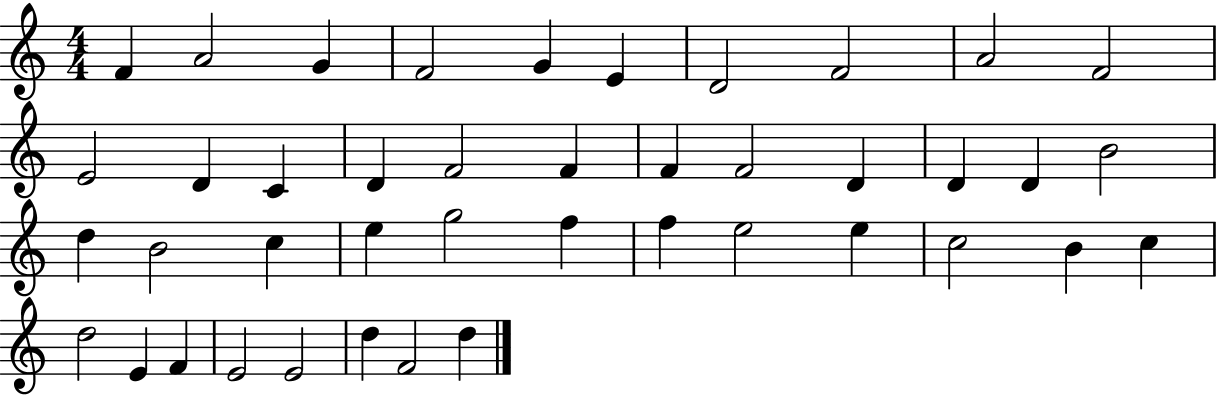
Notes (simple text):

F4/q A4/h G4/q F4/h G4/q E4/q D4/h F4/h A4/h F4/h E4/h D4/q C4/q D4/q F4/h F4/q F4/q F4/h D4/q D4/q D4/q B4/h D5/q B4/h C5/q E5/q G5/h F5/q F5/q E5/h E5/q C5/h B4/q C5/q D5/h E4/q F4/q E4/h E4/h D5/q F4/h D5/q